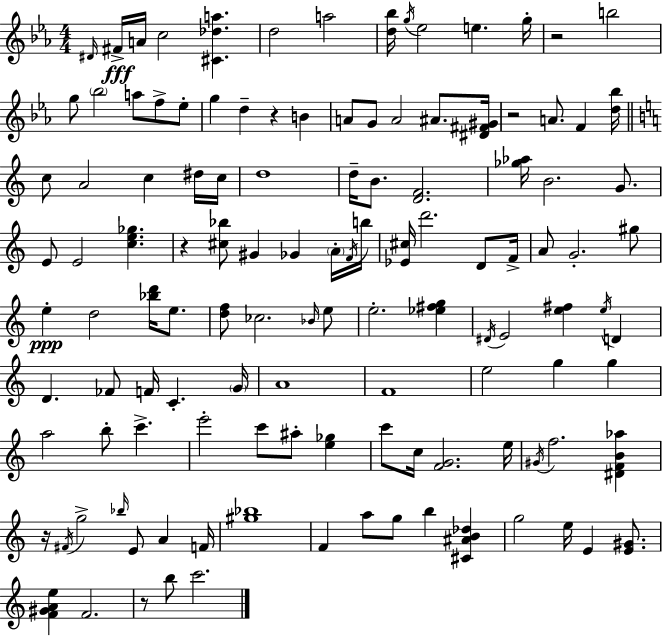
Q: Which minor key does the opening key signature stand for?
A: C minor